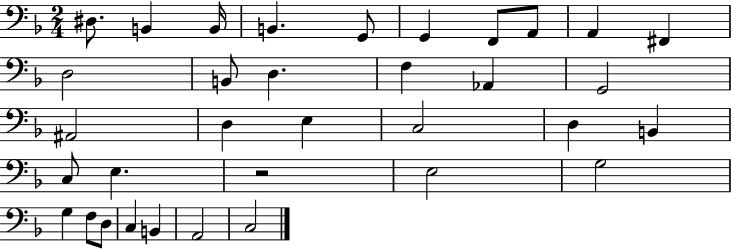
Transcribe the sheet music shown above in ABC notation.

X:1
T:
M:2/4
L:1/8
K:F clef=bass
^D,3/2 =B,,2 =B,,/2 | =B,,3 G,, | G,,2 F,, A,, | A,,2 ^F,,2 |
D,4 | =B,, D,3 | F,2 _A,,2 | G,,4 |
^A,,4 | D,2 E,2 | C,4 | D,2 =B,,2 |
C, E,3 | z4 | E,4 | G,4 |
G,2 F, D, | C,2 =B,,2 | A,,4 | C,4 |]